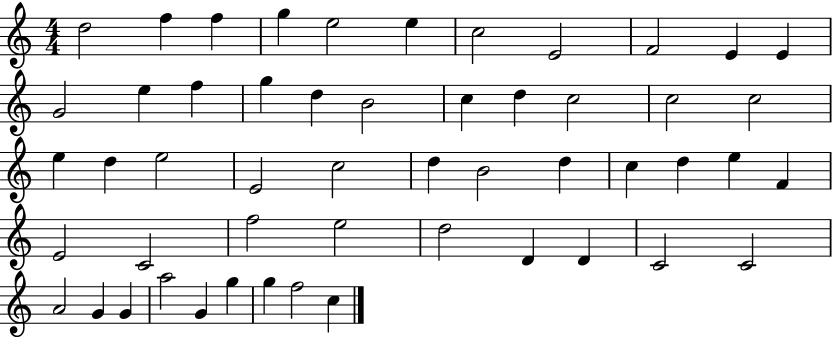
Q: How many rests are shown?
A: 0